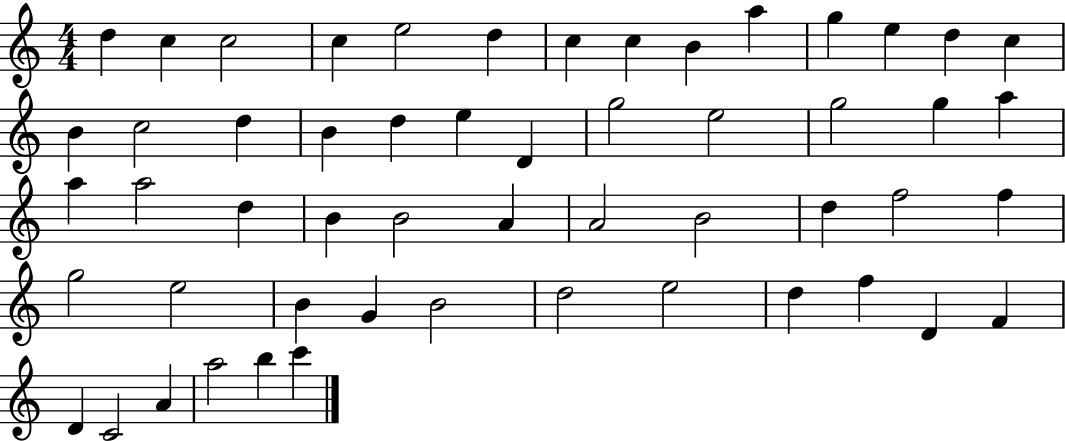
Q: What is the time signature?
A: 4/4